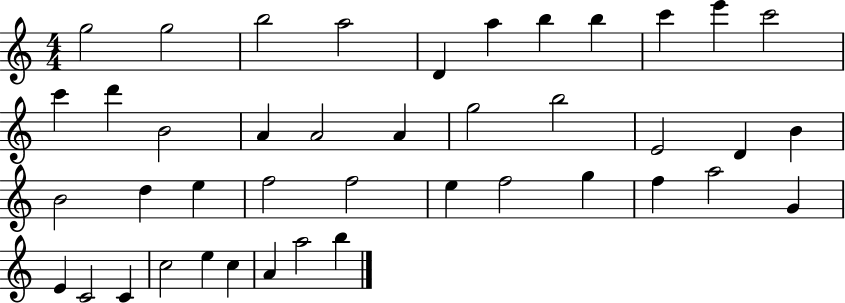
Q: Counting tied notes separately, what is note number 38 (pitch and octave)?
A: E5